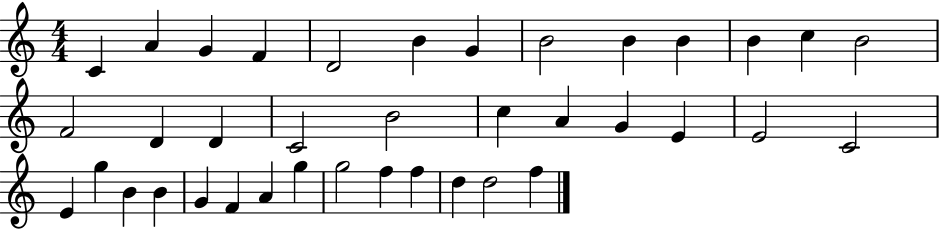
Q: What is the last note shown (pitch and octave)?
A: F5